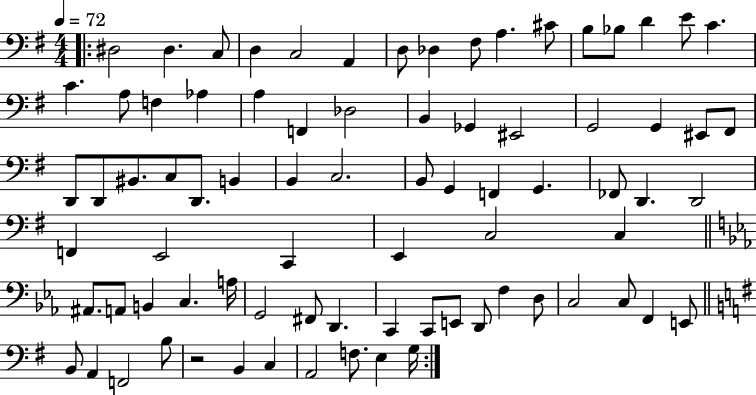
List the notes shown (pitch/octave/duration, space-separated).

D#3/h D#3/q. C3/e D3/q C3/h A2/q D3/e Db3/q F#3/e A3/q. C#4/e B3/e Bb3/e D4/q E4/e C4/q. C4/q. A3/e F3/q Ab3/q A3/q F2/q Db3/h B2/q Gb2/q E#2/h G2/h G2/q E#2/e F#2/e D2/e D2/e B#2/e. C3/e D2/e. B2/q B2/q C3/h. B2/e G2/q F2/q G2/q. Fb2/e D2/q. D2/h F2/q E2/h C2/q E2/q C3/h C3/q A#2/e. A2/e B2/q C3/q. A3/s G2/h F#2/e D2/q. C2/q C2/e E2/e D2/e F3/q D3/e C3/h C3/e F2/q E2/e B2/e A2/q F2/h B3/e R/h B2/q C3/q A2/h F3/e. E3/q G3/s